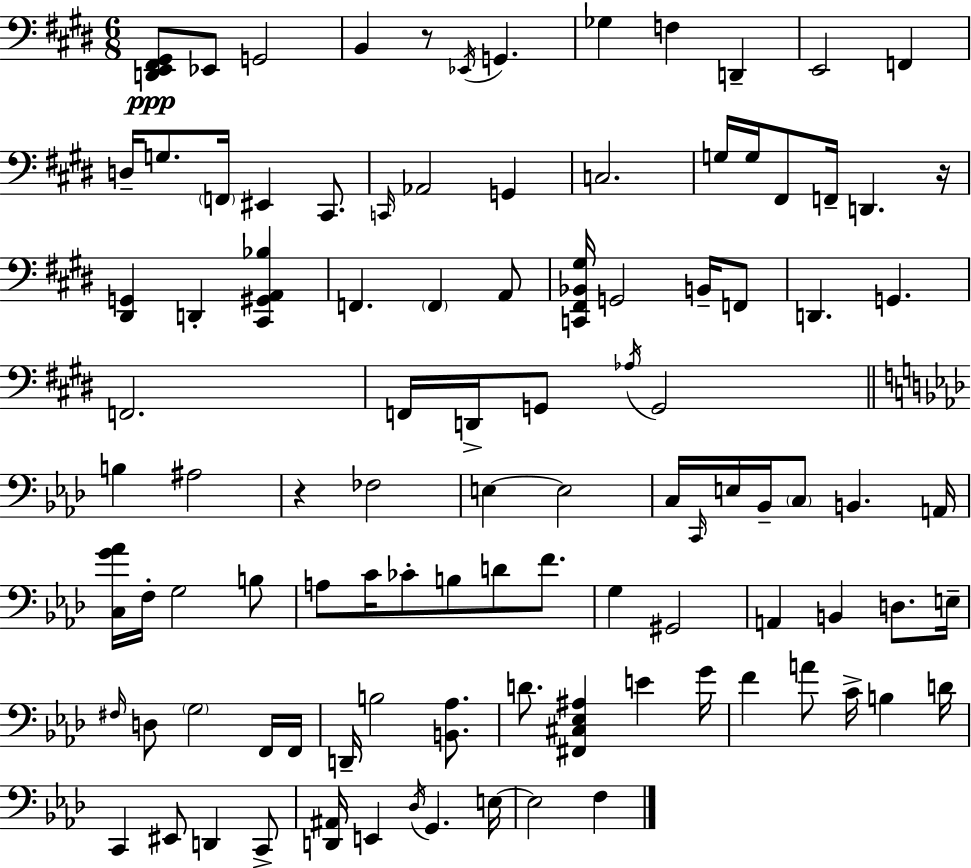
{
  \clef bass
  \numericTimeSignature
  \time 6/8
  \key e \major
  <d, e, fis, gis,>8\ppp ees,8 g,2 | b,4 r8 \acciaccatura { ees,16 } g,4. | ges4 f4 d,4-- | e,2 f,4 | \break d16-- g8. \parenthesize f,16 eis,4 cis,8. | \grace { c,16 } aes,2 g,4 | c2. | g16 g16 fis,8 f,16-- d,4. r16 | \break <dis, g,>4 d,4-. <cis, gis, a, bes>4 | f,4. \parenthesize f,4 a,8 | <c, fis, bes, gis>16 g,2 b,16-- f,8 | d,4. g,4. | \break f,2. | f,16 d,16-> g,8 \acciaccatura { aes16 } g,2 | \bar "||" \break \key aes \major b4 ais2 | r4 fes2 | e4~ e2 | c16 \grace { c,16 } e16 bes,16-- \parenthesize c8 b,4. a,16 | \break <c g' aes'>16 f16-. g2 b8 | a8 c'16 ces'8-. b8 d'8 f'8. | g4 gis,2 | a,4 b,4 d8. e16-- | \break \grace { fis16 } d8 \parenthesize g2 f,16 f,16 | d,16-- b2 <b, aes>8. | d'8. <fis, cis ees ais>4 e'4 g'16 | f'4 a'8 c'16-> b4 d'16 | \break c,4 eis,8 d,4 c,8-> | <d, ais,>16 e,4 \acciaccatura { des16 } g,4. e16~ | e2 f4 | \bar "|."
}